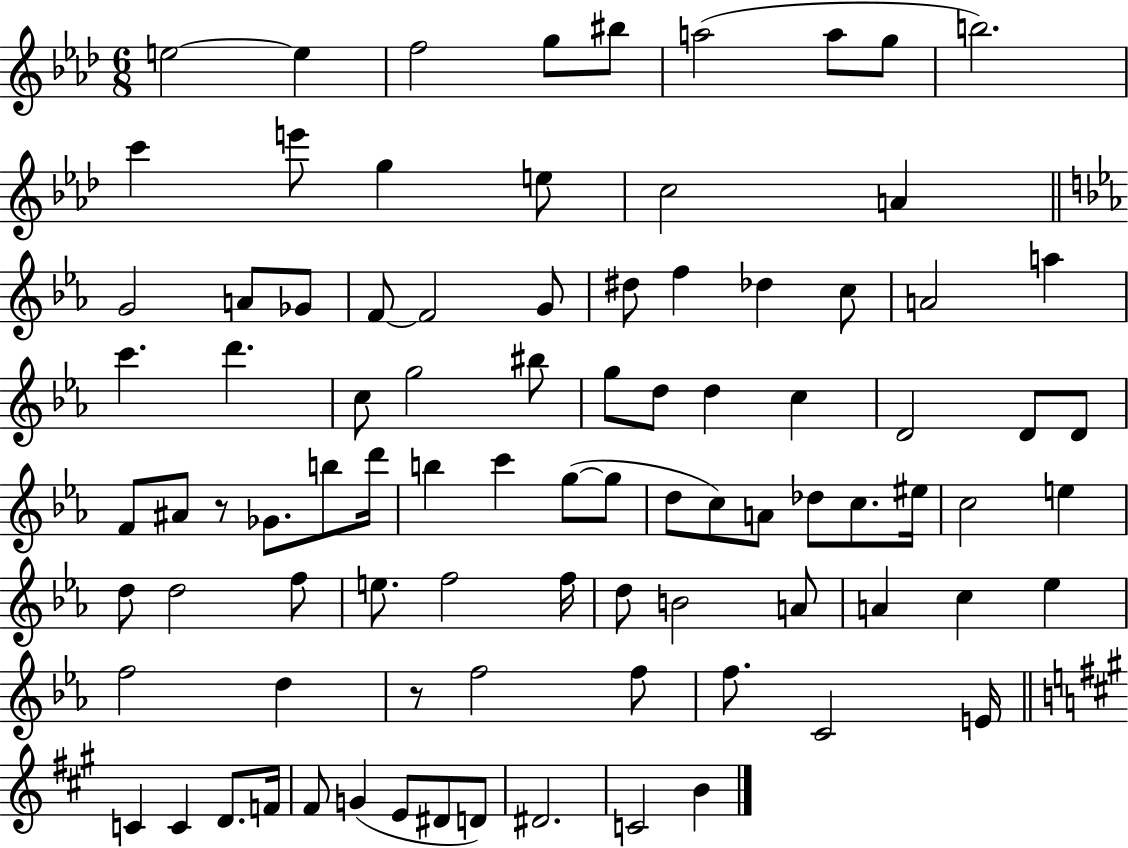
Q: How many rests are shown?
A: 2